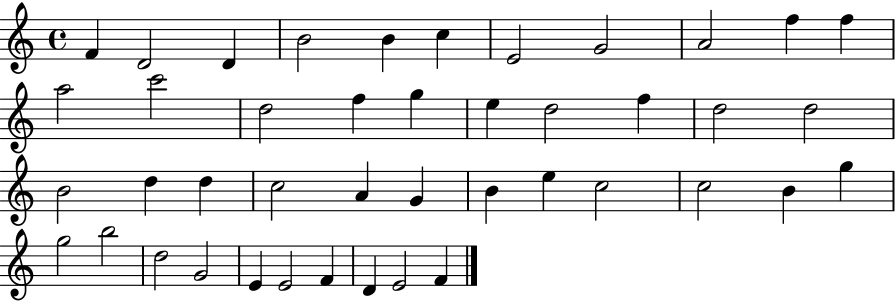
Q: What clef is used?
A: treble